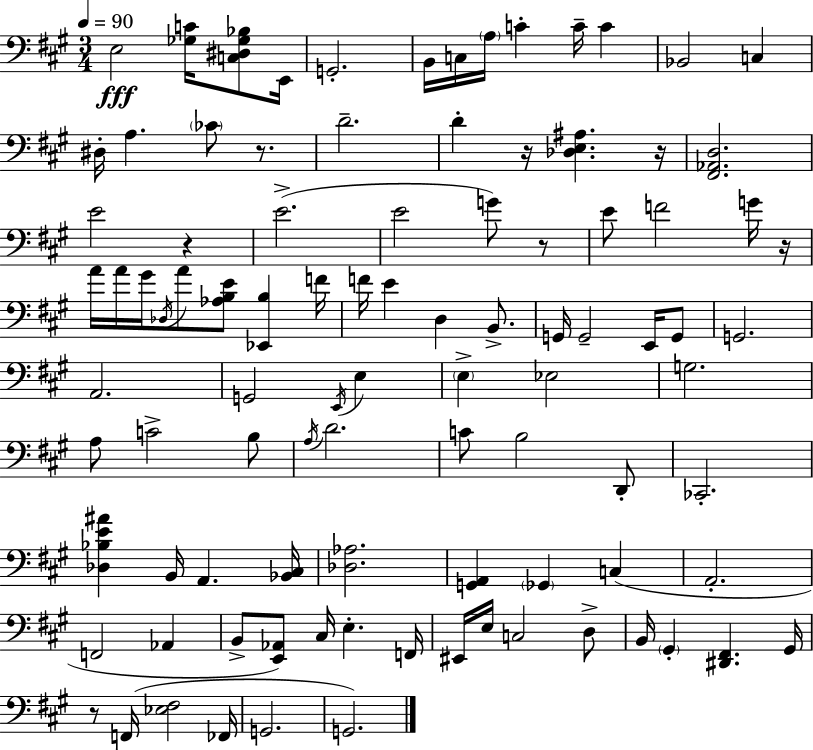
{
  \clef bass
  \numericTimeSignature
  \time 3/4
  \key a \major
  \tempo 4 = 90
  e2\fff <ges c'>16 <c dis ges bes>8 e,16 | g,2.-. | b,16 c16 \parenthesize a16 c'4-. c'16-- c'4 | bes,2 c4 | \break dis16-. a4. \parenthesize ces'8 r8. | d'2.-- | d'4-. r16 <des e ais>4. r16 | <fis, aes, d>2. | \break e'2 r4 | e'2.->( | e'2 g'8) r8 | e'8 f'2 g'16 r16 | \break a'16 a'16 gis'16 \acciaccatura { des16 } a'8 <aes b e'>8 <ees, b>4 f'16 | f'16 e'4 d4 b,8.-> | g,16 g,2-- e,16 g,8 | g,2. | \break a,2. | g,2 \acciaccatura { e,16 } e4 | \parenthesize e4-> ees2 | g2. | \break a8 c'2-> b8 | \acciaccatura { a16 } d'2. | c'8 b2 d,8-. | ces,2.-. | \break <des bes e' ais'>4 b,16 a,4. <bes, cis>16 | <des aes>2. | <g, a,>4 \parenthesize ges,4 c4( | a,2.-. | \break f,2 aes,4 | b,8-> <e, aes,>8) cis16 e4.-. f,16 | eis,16 e16 c2 d8-> | b,16 \parenthesize gis,4-. <dis, fis,>4. gis,16 | \break r8 f,16( <ees fis>2 fes,16 | g,2. | g,2.) | \bar "|."
}